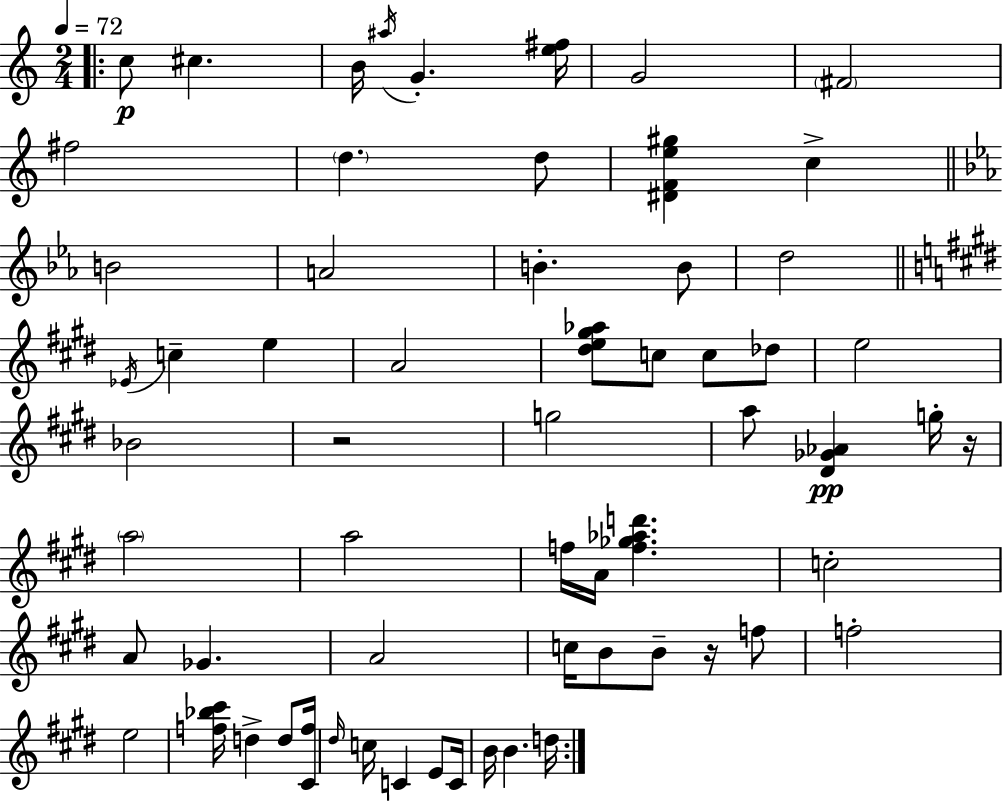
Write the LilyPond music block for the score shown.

{
  \clef treble
  \numericTimeSignature
  \time 2/4
  \key a \minor
  \tempo 4 = 72
  \repeat volta 2 { \bar ".|:" c''8\p cis''4. | b'16 \acciaccatura { ais''16 } g'4.-. <e'' fis''>16 | g'2 | \parenthesize fis'2 | \break fis''2 | \parenthesize d''4. d''8 | <dis' f' e'' gis''>4 c''4-> | \bar "||" \break \key c \minor b'2 | a'2 | b'4.-. b'8 | d''2 | \break \bar "||" \break \key e \major \acciaccatura { ees'16 } c''4-- e''4 | a'2 | <dis'' e'' gis'' aes''>8 c''8 c''8 des''8 | e''2 | \break bes'2 | r2 | g''2 | a''8 <dis' ges' aes'>4\pp g''16-. r16 | \break \parenthesize a''2 | a''2 | f''16 a'16 <f'' ges'' aes'' d'''>4. | c''2-. | \break a'8 ges'4. | a'2 | c''16 b'8 b'8-- r16 f''8 | f''2-. | \break e''2 | <f'' bes'' cis'''>16 d''4-> d''8 <cis' f''>16 | \grace { dis''16 } c''16 c'4 e'8 c'16 | b'16 b'4. d''16 | \break }
}